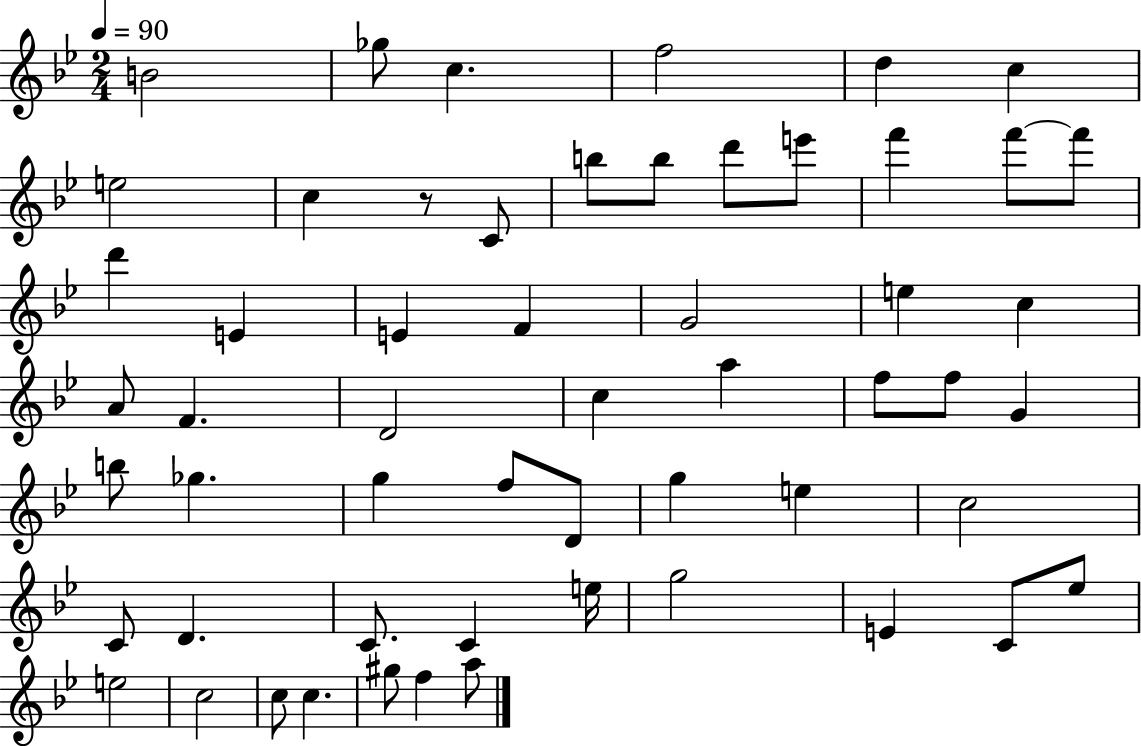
B4/h Gb5/e C5/q. F5/h D5/q C5/q E5/h C5/q R/e C4/e B5/e B5/e D6/e E6/e F6/q F6/e F6/e D6/q E4/q E4/q F4/q G4/h E5/q C5/q A4/e F4/q. D4/h C5/q A5/q F5/e F5/e G4/q B5/e Gb5/q. G5/q F5/e D4/e G5/q E5/q C5/h C4/e D4/q. C4/e. C4/q E5/s G5/h E4/q C4/e Eb5/e E5/h C5/h C5/e C5/q. G#5/e F5/q A5/e